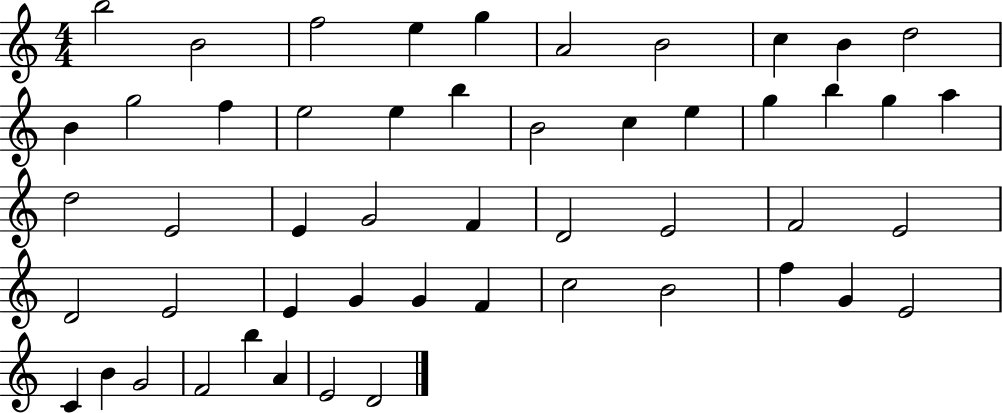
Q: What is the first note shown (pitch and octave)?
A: B5